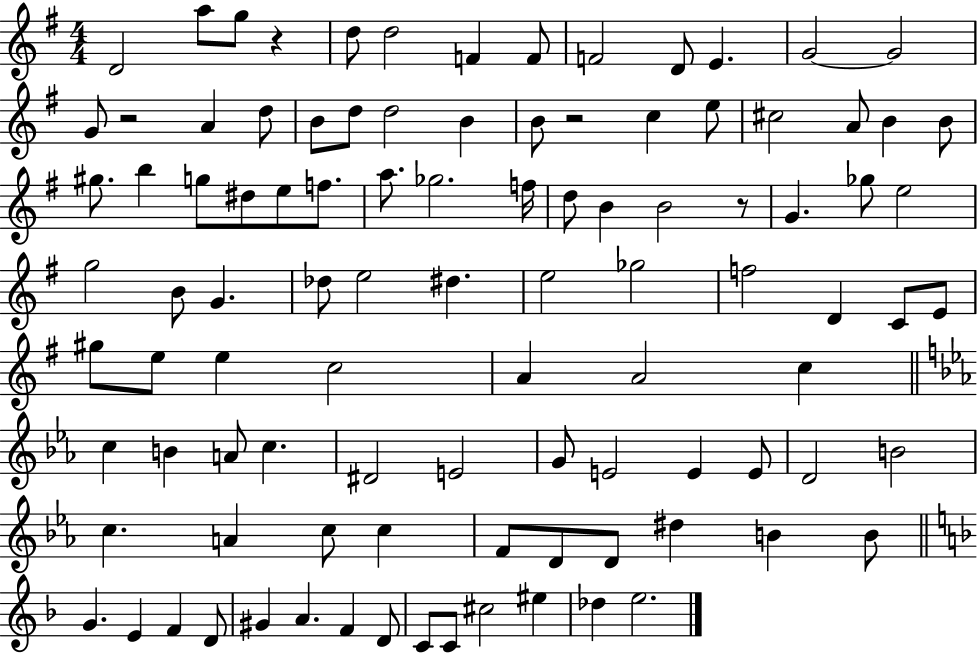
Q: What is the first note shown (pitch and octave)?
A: D4